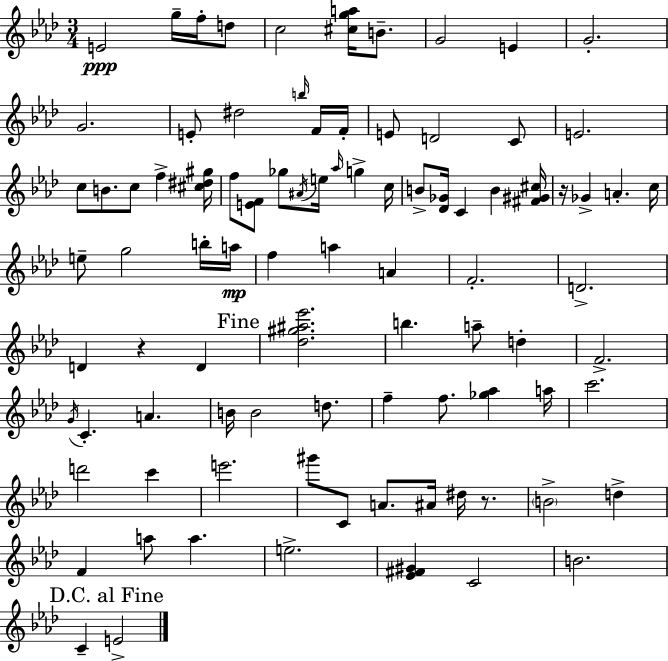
X:1
T:
M:3/4
L:1/8
K:Ab
!ppp!=E4 !tenuto!g/2 .f/2 =d | c4 [^cg=a]/2 !tenuto!=B3/2 | G4 =E2 | .G6 |
G6 | .=E ^d4 {=b/2} F/2 .F/2 | =E =D4 C | =E6 |
c =B3/2 c !accent!f2 [^c^d^g]/2 | f [=EF] _g {/^A/2} =e/2 {_a/2} !accent!=g2 c/2 | !accent!=B [D_G]/2 C2 =B2 [^F^G^c]/2 | z/2 !accent!_G2 .=A3 c/2 |
!tenuto!=e g4 .=b/2 !mp!=a/2 | f2 =a2 =A2 | .F6 | !accent!=D6 |
=D2 z2 =D2 "^Fine"| [d^g^ae']6 | =b3 !tenuto!=a .=d2 | !accent!F6 |
{/G/2} .C3 =A3 | =B/2 =B4 =d3/2 | !tenuto!f2 f3/2 [_ga]2 =a/2 | c'6 |
=d'4 c'2 | =e'6 | ^g' C =A3/2 ^A/2 ^d/2 z3/2 | !accent!=B4 !accent!=d2 |
F2 =a =a3 | !accent!=e6 | [E^F^G]2 C4 | =B6 |
!tenuto!C2 !accent!=E4 "^D.C. al Fine"|]